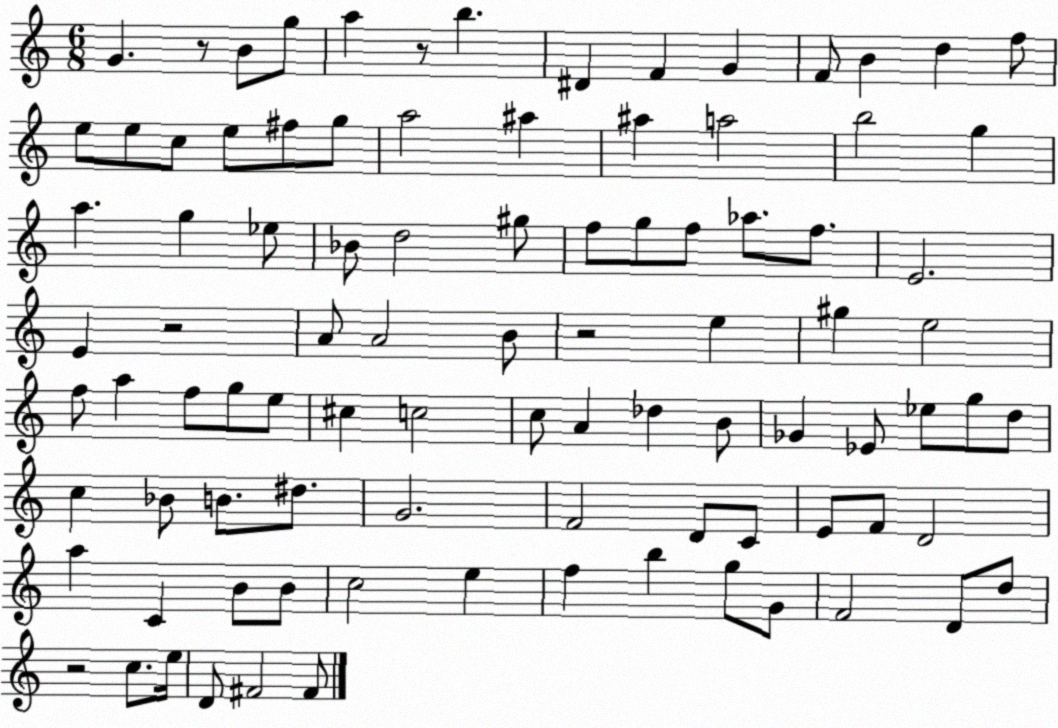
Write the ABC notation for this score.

X:1
T:
M:6/8
L:1/8
K:C
G3 z B g | a2 z b3 | ^D2 F2 G2 | F B2 d2 f |
e e c e ^f g | a4 ^a2 | ^a2 =a4 | b4 g2 |
a3 g2 _e | _B d4 ^g | f g f _a3/2 f3/2 | E6 |
E2 z4 | A A4 B | z4 e2 | ^g2 e4 |
f a2 f g e | ^c2 =c4 | c A2 _d2 B | _G2 _E _e =g d |
c2 _B =B3/2 ^d3/2 | G6 | F4 D C | E F D4 |
a2 C2 B B | c4 e2 | f2 b2 g G | F4 D d |
z4 c3/2 e/2 | D ^F4 ^F |]